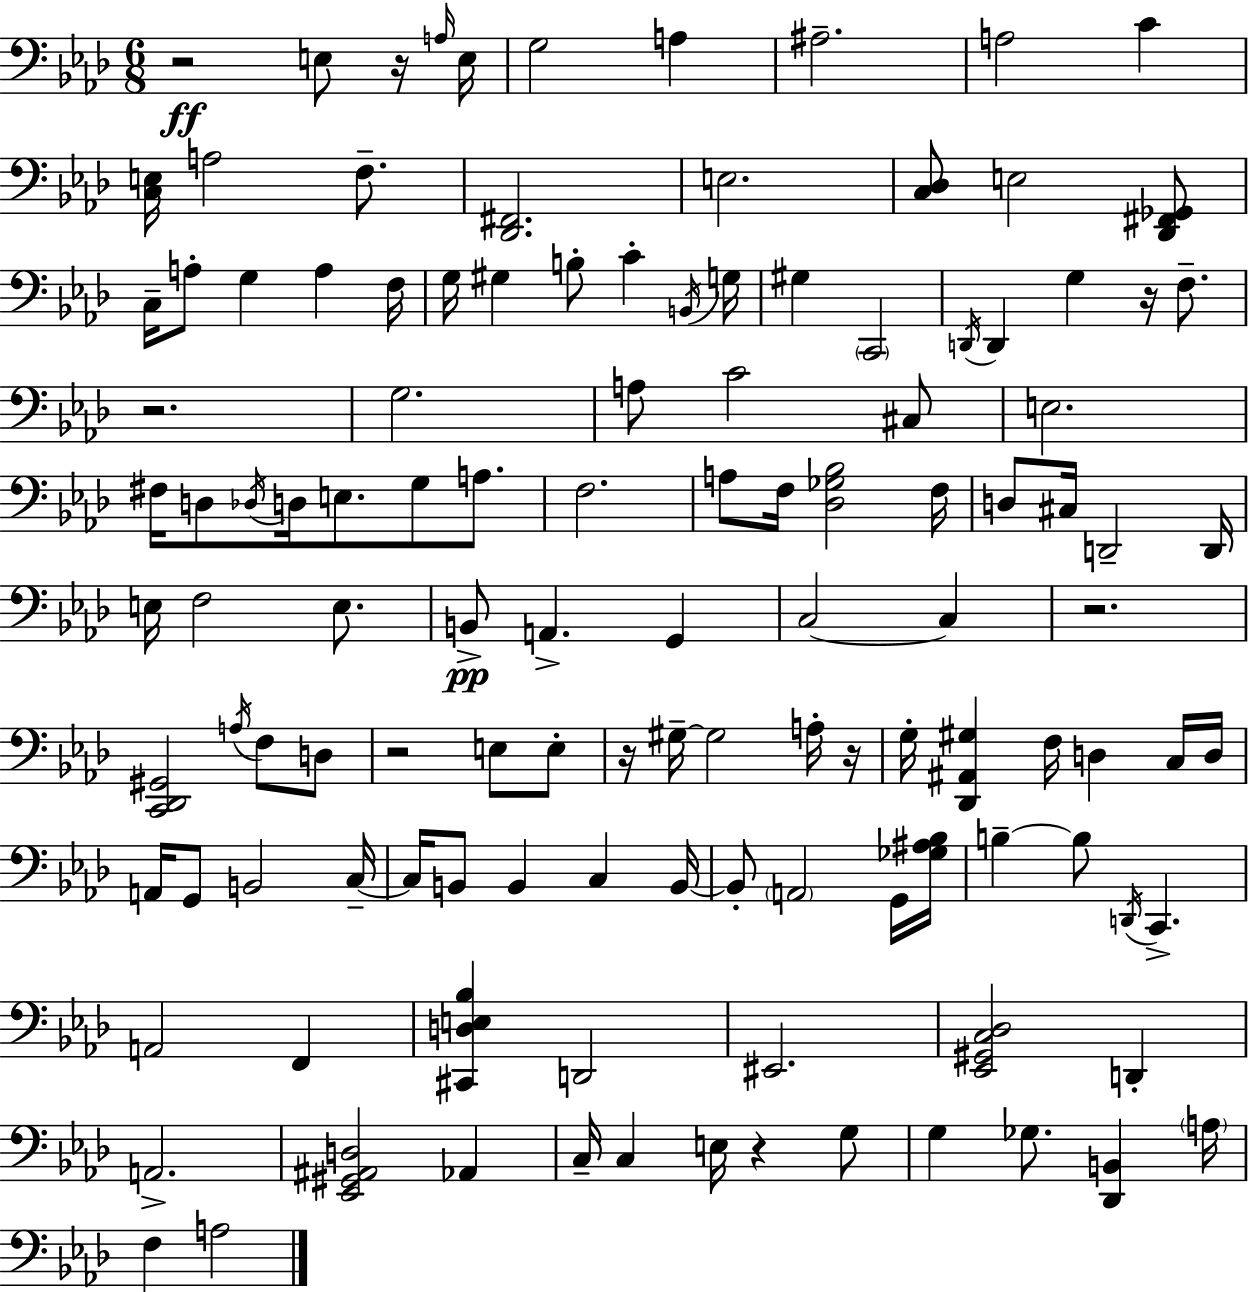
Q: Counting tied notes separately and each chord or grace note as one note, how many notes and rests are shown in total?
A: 123